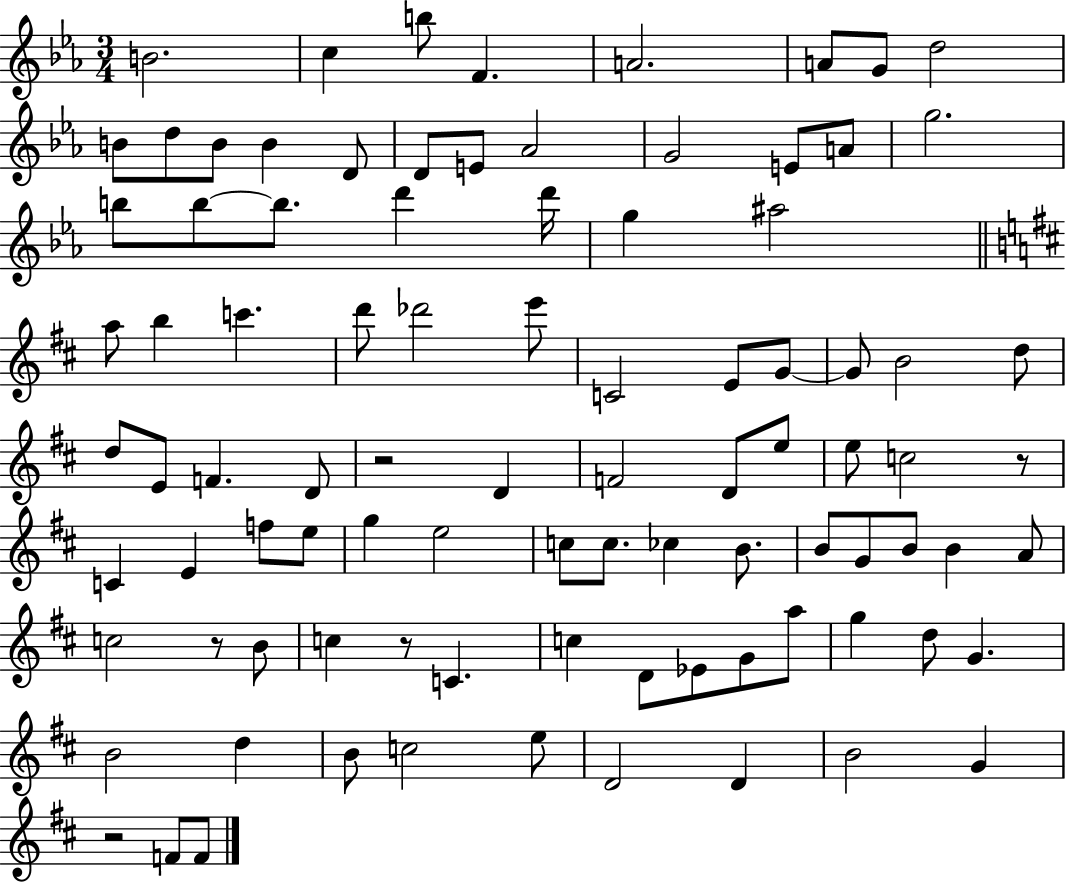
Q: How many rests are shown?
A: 5